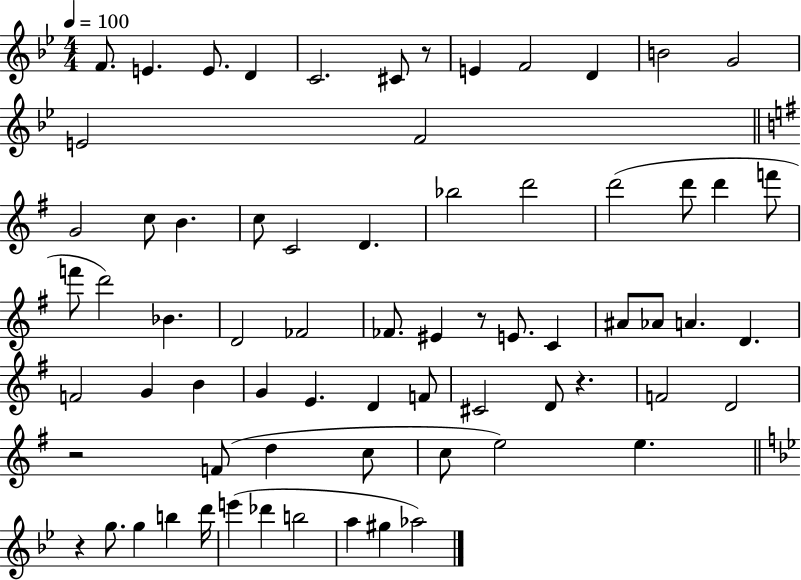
F4/e. E4/q. E4/e. D4/q C4/h. C#4/e R/e E4/q F4/h D4/q B4/h G4/h E4/h F4/h G4/h C5/e B4/q. C5/e C4/h D4/q. Bb5/h D6/h D6/h D6/e D6/q F6/e F6/e D6/h Bb4/q. D4/h Fb4/h Fb4/e. E#4/q R/e E4/e. C4/q A#4/e Ab4/e A4/q. D4/q. F4/h G4/q B4/q G4/q E4/q. D4/q F4/e C#4/h D4/e R/q. F4/h D4/h R/h F4/e D5/q C5/e C5/e E5/h E5/q. R/q G5/e. G5/q B5/q D6/s E6/q Db6/q B5/h A5/q G#5/q Ab5/h